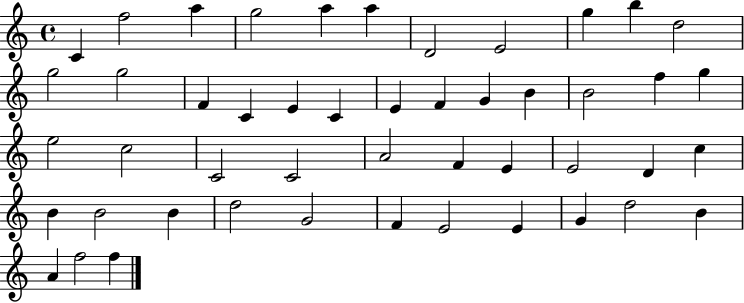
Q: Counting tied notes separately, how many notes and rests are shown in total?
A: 48